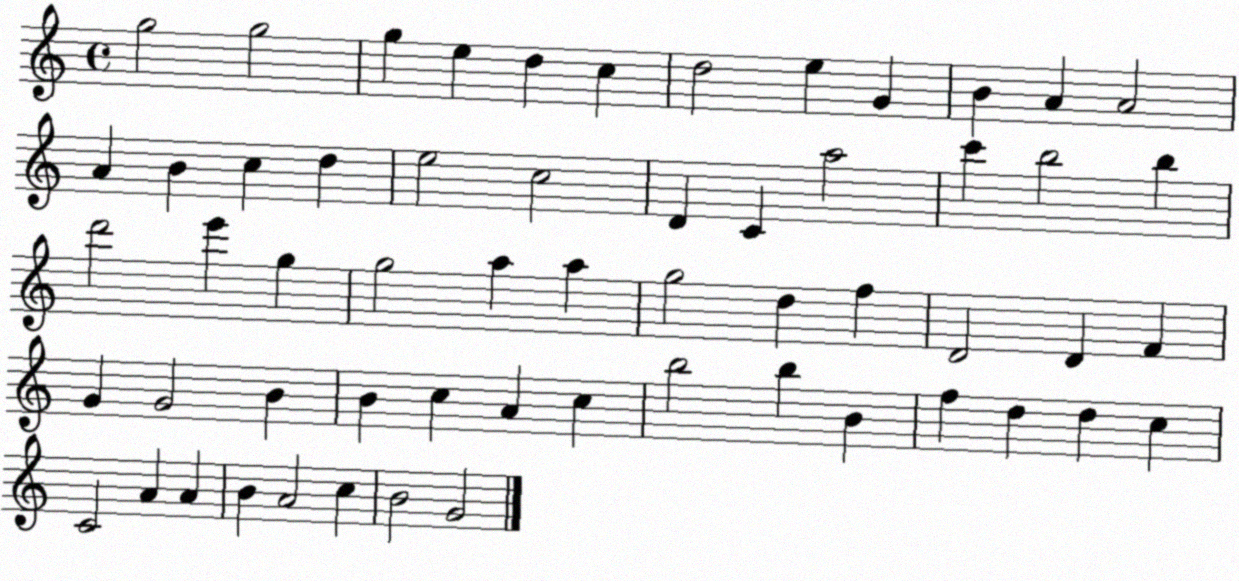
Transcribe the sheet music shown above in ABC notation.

X:1
T:
M:C
L:1/8
K:C
g4 g4 | g2 e2 d2 c2 | d4 e2 G2 | B2 A2 A4 |
A2 B2 c2 d2 | e4 c4 | D2 C2 a4 | c'2 b4 b2 |
d'4 e'2 g2 | g4 a2 a2 | g4 d2 f2 | D4 D2 F2 |
G2 G4 B2 | B2 c2 A2 c2 | b4 b2 B2 | f2 d2 d2 c2 |
C4 A2 A2 | B2 A4 c2 | B4 G4 |]